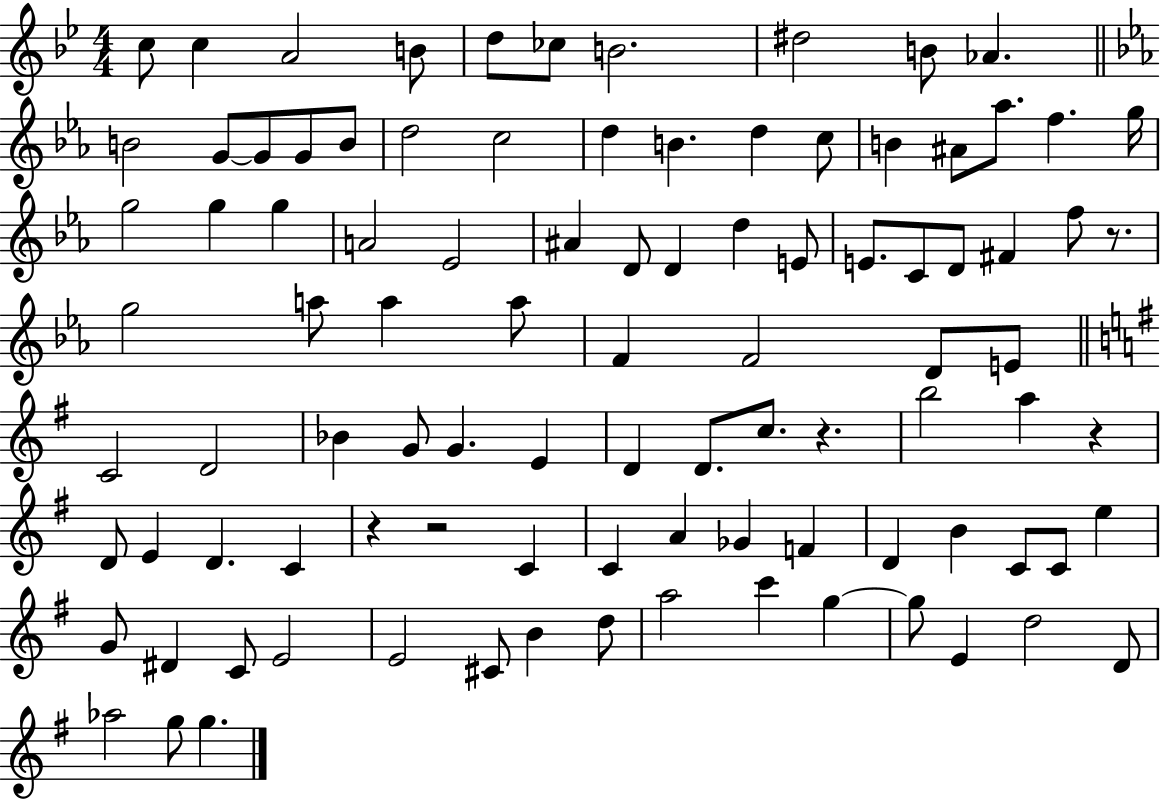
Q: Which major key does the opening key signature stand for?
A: Bb major